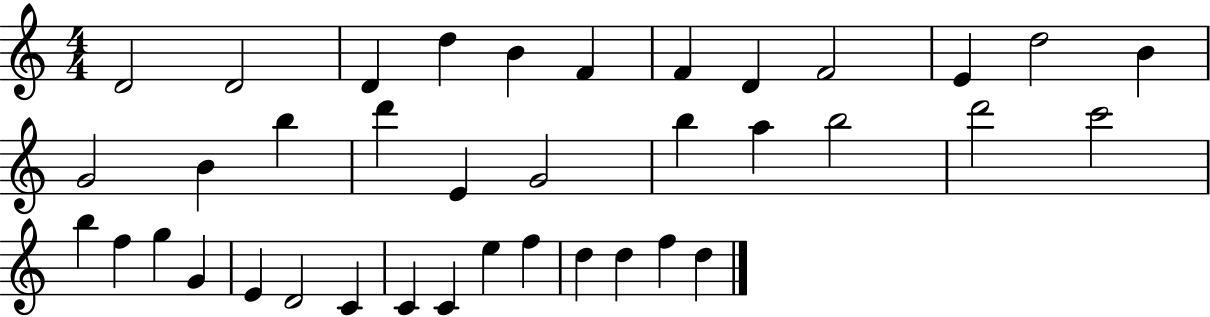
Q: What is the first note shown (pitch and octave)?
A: D4